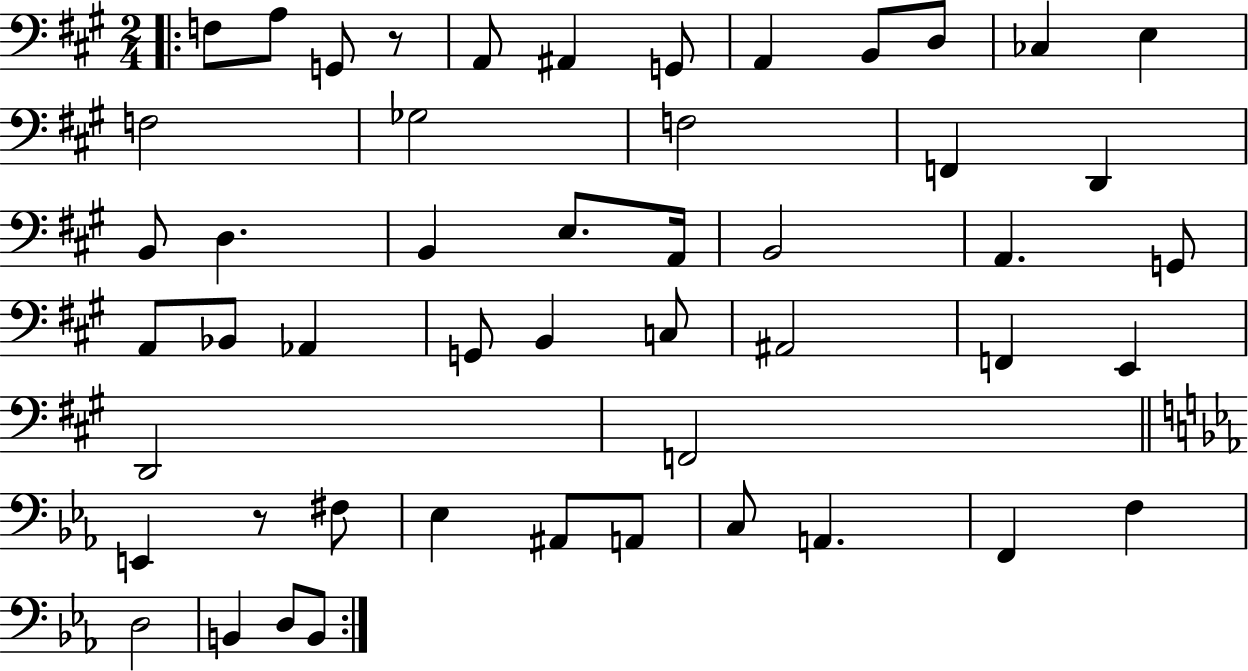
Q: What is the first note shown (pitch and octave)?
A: F3